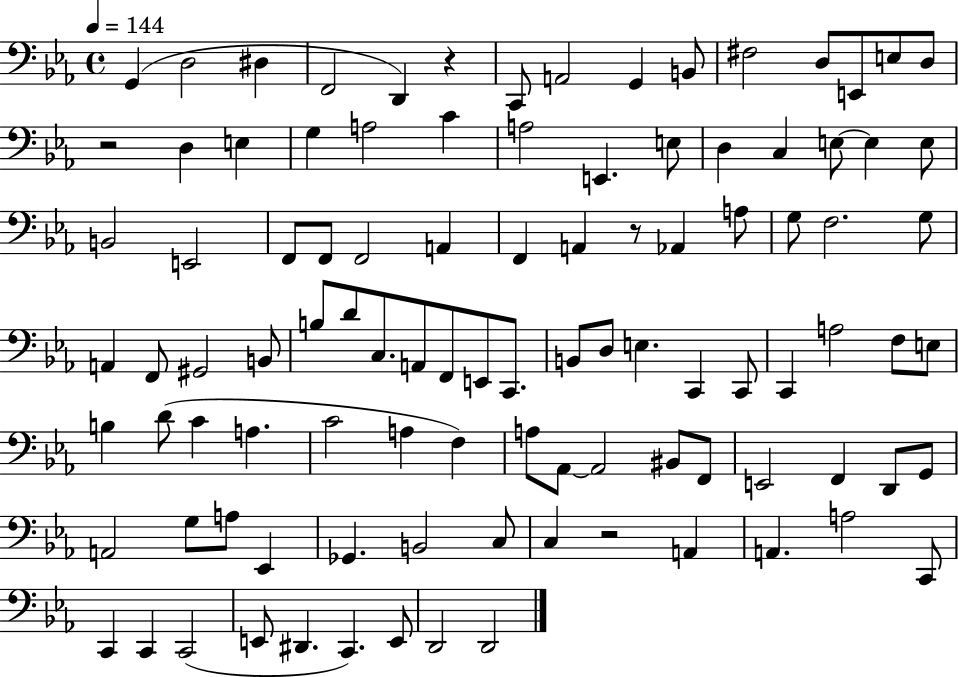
X:1
T:
M:C
L:1/8
Q:1/4=144
K:Eb clef=bass
(G,,2 D,4 ^D,2 | F,,4 D,,2) z2 | C,, =A,,4 G,,2 =B,, | ^F,4 D, =E,, =E, D, |
z4 D,2 =E,2 | G,2 =A,4 C2 | =A,4 =E,,3 =E, | D,2 C,2 =E,- =E,2 =E, |
=B,,4 =E,,4 | F,, F,, F,,4 =A,,2 | F,,2 =A,,2 z _A,,2 =A, | G, F,6 G, |
=A,,2 F,, ^G,,4 =B,, | =B, D C,3/2 =A,, F,, =E,, C,,3/2 | =B,, D, =E,3 C,,2 C,, | C,,2 =A,4 F, =E, |
=B,2 (D C2 =A,3 | C4 =A,2 F,2) | =A, _A,,- _A,,4 ^B,, F,, | =E,,4 F,,2 D,, G,, |
=A,,4 G, =A, E,,2 | _G,,3 =B,,4 C, | C,2 z4 =A,,2 | =A,,3 =A,4 C,, |
C,,2 C,,2 (C,,4 | =E,, ^D,,3 C,,3) =E,, | D,,4 D,,4 |]